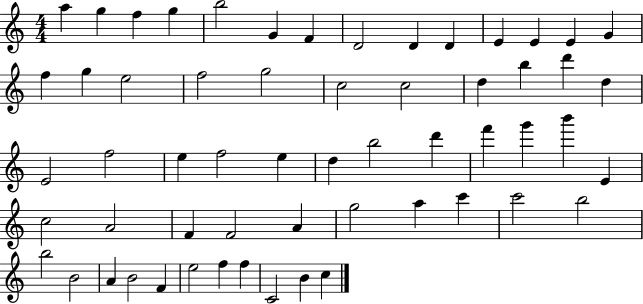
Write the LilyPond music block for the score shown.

{
  \clef treble
  \numericTimeSignature
  \time 4/4
  \key c \major
  a''4 g''4 f''4 g''4 | b''2 g'4 f'4 | d'2 d'4 d'4 | e'4 e'4 e'4 g'4 | \break f''4 g''4 e''2 | f''2 g''2 | c''2 c''2 | d''4 b''4 d'''4 d''4 | \break e'2 f''2 | e''4 f''2 e''4 | d''4 b''2 d'''4 | f'''4 g'''4 b'''4 e'4 | \break c''2 a'2 | f'4 f'2 a'4 | g''2 a''4 c'''4 | c'''2 b''2 | \break b''2 b'2 | a'4 b'2 f'4 | e''2 f''4 f''4 | c'2 b'4 c''4 | \break \bar "|."
}